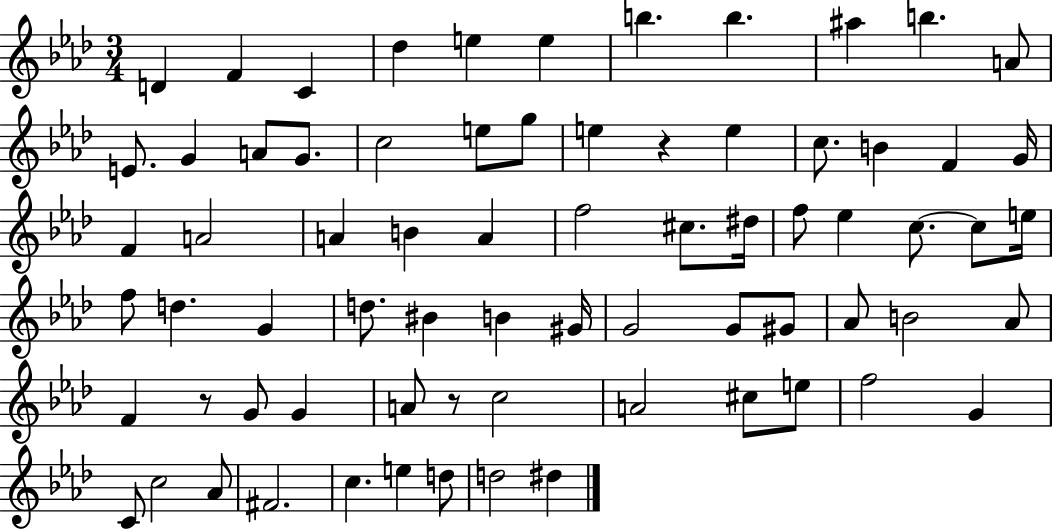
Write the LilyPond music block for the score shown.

{
  \clef treble
  \numericTimeSignature
  \time 3/4
  \key aes \major
  d'4 f'4 c'4 | des''4 e''4 e''4 | b''4. b''4. | ais''4 b''4. a'8 | \break e'8. g'4 a'8 g'8. | c''2 e''8 g''8 | e''4 r4 e''4 | c''8. b'4 f'4 g'16 | \break f'4 a'2 | a'4 b'4 a'4 | f''2 cis''8. dis''16 | f''8 ees''4 c''8.~ c''8 e''16 | \break f''8 d''4. g'4 | d''8. bis'4 b'4 gis'16 | g'2 g'8 gis'8 | aes'8 b'2 aes'8 | \break f'4 r8 g'8 g'4 | a'8 r8 c''2 | a'2 cis''8 e''8 | f''2 g'4 | \break c'8 c''2 aes'8 | fis'2. | c''4. e''4 d''8 | d''2 dis''4 | \break \bar "|."
}